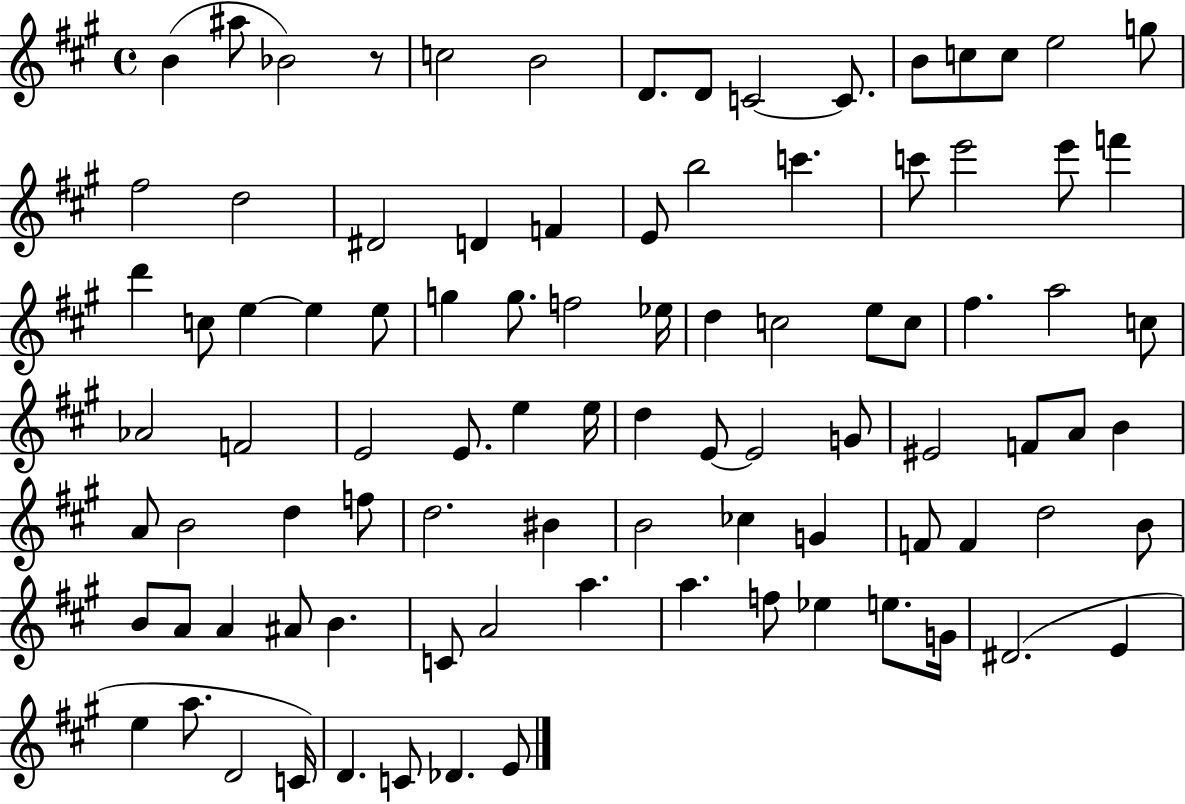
{
  \clef treble
  \time 4/4
  \defaultTimeSignature
  \key a \major
  b'4( ais''8 bes'2) r8 | c''2 b'2 | d'8. d'8 c'2~ c'8. | b'8 c''8 c''8 e''2 g''8 | \break fis''2 d''2 | dis'2 d'4 f'4 | e'8 b''2 c'''4. | c'''8 e'''2 e'''8 f'''4 | \break d'''4 c''8 e''4~ e''4 e''8 | g''4 g''8. f''2 ees''16 | d''4 c''2 e''8 c''8 | fis''4. a''2 c''8 | \break aes'2 f'2 | e'2 e'8. e''4 e''16 | d''4 e'8~ e'2 g'8 | eis'2 f'8 a'8 b'4 | \break a'8 b'2 d''4 f''8 | d''2. bis'4 | b'2 ces''4 g'4 | f'8 f'4 d''2 b'8 | \break b'8 a'8 a'4 ais'8 b'4. | c'8 a'2 a''4. | a''4. f''8 ees''4 e''8. g'16 | dis'2.( e'4 | \break e''4 a''8. d'2 c'16) | d'4. c'8 des'4. e'8 | \bar "|."
}